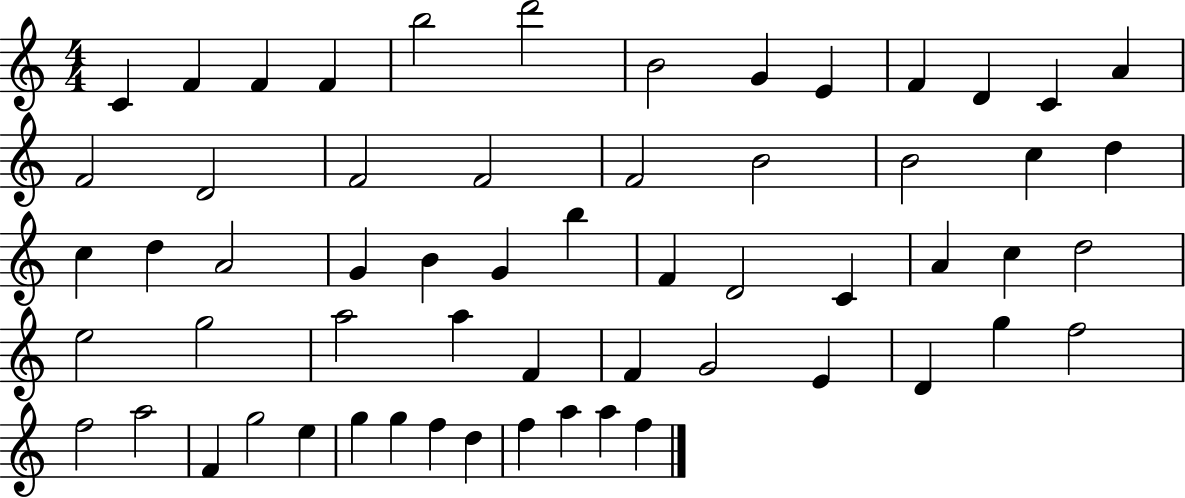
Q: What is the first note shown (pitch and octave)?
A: C4